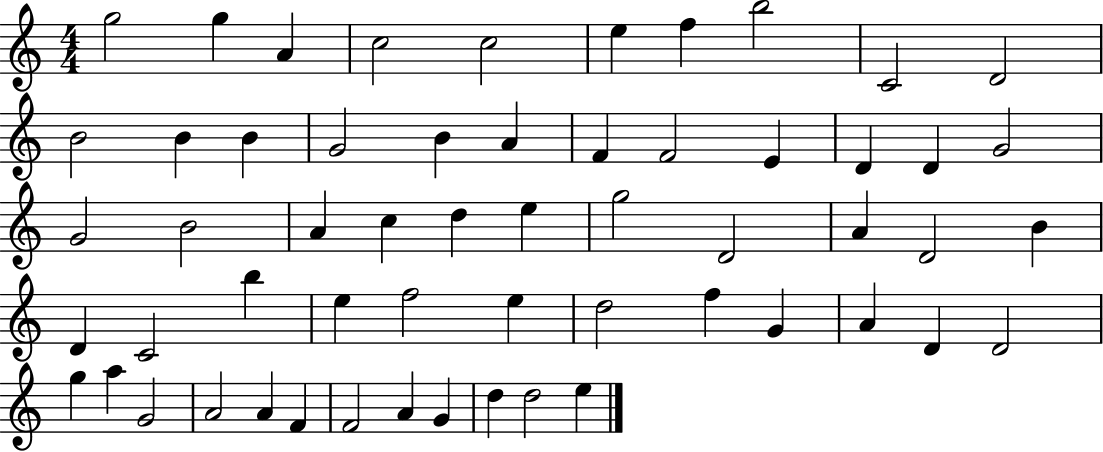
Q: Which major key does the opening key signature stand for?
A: C major